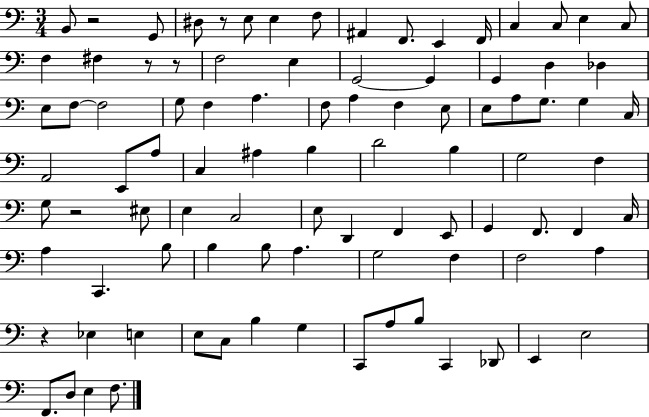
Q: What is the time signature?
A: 3/4